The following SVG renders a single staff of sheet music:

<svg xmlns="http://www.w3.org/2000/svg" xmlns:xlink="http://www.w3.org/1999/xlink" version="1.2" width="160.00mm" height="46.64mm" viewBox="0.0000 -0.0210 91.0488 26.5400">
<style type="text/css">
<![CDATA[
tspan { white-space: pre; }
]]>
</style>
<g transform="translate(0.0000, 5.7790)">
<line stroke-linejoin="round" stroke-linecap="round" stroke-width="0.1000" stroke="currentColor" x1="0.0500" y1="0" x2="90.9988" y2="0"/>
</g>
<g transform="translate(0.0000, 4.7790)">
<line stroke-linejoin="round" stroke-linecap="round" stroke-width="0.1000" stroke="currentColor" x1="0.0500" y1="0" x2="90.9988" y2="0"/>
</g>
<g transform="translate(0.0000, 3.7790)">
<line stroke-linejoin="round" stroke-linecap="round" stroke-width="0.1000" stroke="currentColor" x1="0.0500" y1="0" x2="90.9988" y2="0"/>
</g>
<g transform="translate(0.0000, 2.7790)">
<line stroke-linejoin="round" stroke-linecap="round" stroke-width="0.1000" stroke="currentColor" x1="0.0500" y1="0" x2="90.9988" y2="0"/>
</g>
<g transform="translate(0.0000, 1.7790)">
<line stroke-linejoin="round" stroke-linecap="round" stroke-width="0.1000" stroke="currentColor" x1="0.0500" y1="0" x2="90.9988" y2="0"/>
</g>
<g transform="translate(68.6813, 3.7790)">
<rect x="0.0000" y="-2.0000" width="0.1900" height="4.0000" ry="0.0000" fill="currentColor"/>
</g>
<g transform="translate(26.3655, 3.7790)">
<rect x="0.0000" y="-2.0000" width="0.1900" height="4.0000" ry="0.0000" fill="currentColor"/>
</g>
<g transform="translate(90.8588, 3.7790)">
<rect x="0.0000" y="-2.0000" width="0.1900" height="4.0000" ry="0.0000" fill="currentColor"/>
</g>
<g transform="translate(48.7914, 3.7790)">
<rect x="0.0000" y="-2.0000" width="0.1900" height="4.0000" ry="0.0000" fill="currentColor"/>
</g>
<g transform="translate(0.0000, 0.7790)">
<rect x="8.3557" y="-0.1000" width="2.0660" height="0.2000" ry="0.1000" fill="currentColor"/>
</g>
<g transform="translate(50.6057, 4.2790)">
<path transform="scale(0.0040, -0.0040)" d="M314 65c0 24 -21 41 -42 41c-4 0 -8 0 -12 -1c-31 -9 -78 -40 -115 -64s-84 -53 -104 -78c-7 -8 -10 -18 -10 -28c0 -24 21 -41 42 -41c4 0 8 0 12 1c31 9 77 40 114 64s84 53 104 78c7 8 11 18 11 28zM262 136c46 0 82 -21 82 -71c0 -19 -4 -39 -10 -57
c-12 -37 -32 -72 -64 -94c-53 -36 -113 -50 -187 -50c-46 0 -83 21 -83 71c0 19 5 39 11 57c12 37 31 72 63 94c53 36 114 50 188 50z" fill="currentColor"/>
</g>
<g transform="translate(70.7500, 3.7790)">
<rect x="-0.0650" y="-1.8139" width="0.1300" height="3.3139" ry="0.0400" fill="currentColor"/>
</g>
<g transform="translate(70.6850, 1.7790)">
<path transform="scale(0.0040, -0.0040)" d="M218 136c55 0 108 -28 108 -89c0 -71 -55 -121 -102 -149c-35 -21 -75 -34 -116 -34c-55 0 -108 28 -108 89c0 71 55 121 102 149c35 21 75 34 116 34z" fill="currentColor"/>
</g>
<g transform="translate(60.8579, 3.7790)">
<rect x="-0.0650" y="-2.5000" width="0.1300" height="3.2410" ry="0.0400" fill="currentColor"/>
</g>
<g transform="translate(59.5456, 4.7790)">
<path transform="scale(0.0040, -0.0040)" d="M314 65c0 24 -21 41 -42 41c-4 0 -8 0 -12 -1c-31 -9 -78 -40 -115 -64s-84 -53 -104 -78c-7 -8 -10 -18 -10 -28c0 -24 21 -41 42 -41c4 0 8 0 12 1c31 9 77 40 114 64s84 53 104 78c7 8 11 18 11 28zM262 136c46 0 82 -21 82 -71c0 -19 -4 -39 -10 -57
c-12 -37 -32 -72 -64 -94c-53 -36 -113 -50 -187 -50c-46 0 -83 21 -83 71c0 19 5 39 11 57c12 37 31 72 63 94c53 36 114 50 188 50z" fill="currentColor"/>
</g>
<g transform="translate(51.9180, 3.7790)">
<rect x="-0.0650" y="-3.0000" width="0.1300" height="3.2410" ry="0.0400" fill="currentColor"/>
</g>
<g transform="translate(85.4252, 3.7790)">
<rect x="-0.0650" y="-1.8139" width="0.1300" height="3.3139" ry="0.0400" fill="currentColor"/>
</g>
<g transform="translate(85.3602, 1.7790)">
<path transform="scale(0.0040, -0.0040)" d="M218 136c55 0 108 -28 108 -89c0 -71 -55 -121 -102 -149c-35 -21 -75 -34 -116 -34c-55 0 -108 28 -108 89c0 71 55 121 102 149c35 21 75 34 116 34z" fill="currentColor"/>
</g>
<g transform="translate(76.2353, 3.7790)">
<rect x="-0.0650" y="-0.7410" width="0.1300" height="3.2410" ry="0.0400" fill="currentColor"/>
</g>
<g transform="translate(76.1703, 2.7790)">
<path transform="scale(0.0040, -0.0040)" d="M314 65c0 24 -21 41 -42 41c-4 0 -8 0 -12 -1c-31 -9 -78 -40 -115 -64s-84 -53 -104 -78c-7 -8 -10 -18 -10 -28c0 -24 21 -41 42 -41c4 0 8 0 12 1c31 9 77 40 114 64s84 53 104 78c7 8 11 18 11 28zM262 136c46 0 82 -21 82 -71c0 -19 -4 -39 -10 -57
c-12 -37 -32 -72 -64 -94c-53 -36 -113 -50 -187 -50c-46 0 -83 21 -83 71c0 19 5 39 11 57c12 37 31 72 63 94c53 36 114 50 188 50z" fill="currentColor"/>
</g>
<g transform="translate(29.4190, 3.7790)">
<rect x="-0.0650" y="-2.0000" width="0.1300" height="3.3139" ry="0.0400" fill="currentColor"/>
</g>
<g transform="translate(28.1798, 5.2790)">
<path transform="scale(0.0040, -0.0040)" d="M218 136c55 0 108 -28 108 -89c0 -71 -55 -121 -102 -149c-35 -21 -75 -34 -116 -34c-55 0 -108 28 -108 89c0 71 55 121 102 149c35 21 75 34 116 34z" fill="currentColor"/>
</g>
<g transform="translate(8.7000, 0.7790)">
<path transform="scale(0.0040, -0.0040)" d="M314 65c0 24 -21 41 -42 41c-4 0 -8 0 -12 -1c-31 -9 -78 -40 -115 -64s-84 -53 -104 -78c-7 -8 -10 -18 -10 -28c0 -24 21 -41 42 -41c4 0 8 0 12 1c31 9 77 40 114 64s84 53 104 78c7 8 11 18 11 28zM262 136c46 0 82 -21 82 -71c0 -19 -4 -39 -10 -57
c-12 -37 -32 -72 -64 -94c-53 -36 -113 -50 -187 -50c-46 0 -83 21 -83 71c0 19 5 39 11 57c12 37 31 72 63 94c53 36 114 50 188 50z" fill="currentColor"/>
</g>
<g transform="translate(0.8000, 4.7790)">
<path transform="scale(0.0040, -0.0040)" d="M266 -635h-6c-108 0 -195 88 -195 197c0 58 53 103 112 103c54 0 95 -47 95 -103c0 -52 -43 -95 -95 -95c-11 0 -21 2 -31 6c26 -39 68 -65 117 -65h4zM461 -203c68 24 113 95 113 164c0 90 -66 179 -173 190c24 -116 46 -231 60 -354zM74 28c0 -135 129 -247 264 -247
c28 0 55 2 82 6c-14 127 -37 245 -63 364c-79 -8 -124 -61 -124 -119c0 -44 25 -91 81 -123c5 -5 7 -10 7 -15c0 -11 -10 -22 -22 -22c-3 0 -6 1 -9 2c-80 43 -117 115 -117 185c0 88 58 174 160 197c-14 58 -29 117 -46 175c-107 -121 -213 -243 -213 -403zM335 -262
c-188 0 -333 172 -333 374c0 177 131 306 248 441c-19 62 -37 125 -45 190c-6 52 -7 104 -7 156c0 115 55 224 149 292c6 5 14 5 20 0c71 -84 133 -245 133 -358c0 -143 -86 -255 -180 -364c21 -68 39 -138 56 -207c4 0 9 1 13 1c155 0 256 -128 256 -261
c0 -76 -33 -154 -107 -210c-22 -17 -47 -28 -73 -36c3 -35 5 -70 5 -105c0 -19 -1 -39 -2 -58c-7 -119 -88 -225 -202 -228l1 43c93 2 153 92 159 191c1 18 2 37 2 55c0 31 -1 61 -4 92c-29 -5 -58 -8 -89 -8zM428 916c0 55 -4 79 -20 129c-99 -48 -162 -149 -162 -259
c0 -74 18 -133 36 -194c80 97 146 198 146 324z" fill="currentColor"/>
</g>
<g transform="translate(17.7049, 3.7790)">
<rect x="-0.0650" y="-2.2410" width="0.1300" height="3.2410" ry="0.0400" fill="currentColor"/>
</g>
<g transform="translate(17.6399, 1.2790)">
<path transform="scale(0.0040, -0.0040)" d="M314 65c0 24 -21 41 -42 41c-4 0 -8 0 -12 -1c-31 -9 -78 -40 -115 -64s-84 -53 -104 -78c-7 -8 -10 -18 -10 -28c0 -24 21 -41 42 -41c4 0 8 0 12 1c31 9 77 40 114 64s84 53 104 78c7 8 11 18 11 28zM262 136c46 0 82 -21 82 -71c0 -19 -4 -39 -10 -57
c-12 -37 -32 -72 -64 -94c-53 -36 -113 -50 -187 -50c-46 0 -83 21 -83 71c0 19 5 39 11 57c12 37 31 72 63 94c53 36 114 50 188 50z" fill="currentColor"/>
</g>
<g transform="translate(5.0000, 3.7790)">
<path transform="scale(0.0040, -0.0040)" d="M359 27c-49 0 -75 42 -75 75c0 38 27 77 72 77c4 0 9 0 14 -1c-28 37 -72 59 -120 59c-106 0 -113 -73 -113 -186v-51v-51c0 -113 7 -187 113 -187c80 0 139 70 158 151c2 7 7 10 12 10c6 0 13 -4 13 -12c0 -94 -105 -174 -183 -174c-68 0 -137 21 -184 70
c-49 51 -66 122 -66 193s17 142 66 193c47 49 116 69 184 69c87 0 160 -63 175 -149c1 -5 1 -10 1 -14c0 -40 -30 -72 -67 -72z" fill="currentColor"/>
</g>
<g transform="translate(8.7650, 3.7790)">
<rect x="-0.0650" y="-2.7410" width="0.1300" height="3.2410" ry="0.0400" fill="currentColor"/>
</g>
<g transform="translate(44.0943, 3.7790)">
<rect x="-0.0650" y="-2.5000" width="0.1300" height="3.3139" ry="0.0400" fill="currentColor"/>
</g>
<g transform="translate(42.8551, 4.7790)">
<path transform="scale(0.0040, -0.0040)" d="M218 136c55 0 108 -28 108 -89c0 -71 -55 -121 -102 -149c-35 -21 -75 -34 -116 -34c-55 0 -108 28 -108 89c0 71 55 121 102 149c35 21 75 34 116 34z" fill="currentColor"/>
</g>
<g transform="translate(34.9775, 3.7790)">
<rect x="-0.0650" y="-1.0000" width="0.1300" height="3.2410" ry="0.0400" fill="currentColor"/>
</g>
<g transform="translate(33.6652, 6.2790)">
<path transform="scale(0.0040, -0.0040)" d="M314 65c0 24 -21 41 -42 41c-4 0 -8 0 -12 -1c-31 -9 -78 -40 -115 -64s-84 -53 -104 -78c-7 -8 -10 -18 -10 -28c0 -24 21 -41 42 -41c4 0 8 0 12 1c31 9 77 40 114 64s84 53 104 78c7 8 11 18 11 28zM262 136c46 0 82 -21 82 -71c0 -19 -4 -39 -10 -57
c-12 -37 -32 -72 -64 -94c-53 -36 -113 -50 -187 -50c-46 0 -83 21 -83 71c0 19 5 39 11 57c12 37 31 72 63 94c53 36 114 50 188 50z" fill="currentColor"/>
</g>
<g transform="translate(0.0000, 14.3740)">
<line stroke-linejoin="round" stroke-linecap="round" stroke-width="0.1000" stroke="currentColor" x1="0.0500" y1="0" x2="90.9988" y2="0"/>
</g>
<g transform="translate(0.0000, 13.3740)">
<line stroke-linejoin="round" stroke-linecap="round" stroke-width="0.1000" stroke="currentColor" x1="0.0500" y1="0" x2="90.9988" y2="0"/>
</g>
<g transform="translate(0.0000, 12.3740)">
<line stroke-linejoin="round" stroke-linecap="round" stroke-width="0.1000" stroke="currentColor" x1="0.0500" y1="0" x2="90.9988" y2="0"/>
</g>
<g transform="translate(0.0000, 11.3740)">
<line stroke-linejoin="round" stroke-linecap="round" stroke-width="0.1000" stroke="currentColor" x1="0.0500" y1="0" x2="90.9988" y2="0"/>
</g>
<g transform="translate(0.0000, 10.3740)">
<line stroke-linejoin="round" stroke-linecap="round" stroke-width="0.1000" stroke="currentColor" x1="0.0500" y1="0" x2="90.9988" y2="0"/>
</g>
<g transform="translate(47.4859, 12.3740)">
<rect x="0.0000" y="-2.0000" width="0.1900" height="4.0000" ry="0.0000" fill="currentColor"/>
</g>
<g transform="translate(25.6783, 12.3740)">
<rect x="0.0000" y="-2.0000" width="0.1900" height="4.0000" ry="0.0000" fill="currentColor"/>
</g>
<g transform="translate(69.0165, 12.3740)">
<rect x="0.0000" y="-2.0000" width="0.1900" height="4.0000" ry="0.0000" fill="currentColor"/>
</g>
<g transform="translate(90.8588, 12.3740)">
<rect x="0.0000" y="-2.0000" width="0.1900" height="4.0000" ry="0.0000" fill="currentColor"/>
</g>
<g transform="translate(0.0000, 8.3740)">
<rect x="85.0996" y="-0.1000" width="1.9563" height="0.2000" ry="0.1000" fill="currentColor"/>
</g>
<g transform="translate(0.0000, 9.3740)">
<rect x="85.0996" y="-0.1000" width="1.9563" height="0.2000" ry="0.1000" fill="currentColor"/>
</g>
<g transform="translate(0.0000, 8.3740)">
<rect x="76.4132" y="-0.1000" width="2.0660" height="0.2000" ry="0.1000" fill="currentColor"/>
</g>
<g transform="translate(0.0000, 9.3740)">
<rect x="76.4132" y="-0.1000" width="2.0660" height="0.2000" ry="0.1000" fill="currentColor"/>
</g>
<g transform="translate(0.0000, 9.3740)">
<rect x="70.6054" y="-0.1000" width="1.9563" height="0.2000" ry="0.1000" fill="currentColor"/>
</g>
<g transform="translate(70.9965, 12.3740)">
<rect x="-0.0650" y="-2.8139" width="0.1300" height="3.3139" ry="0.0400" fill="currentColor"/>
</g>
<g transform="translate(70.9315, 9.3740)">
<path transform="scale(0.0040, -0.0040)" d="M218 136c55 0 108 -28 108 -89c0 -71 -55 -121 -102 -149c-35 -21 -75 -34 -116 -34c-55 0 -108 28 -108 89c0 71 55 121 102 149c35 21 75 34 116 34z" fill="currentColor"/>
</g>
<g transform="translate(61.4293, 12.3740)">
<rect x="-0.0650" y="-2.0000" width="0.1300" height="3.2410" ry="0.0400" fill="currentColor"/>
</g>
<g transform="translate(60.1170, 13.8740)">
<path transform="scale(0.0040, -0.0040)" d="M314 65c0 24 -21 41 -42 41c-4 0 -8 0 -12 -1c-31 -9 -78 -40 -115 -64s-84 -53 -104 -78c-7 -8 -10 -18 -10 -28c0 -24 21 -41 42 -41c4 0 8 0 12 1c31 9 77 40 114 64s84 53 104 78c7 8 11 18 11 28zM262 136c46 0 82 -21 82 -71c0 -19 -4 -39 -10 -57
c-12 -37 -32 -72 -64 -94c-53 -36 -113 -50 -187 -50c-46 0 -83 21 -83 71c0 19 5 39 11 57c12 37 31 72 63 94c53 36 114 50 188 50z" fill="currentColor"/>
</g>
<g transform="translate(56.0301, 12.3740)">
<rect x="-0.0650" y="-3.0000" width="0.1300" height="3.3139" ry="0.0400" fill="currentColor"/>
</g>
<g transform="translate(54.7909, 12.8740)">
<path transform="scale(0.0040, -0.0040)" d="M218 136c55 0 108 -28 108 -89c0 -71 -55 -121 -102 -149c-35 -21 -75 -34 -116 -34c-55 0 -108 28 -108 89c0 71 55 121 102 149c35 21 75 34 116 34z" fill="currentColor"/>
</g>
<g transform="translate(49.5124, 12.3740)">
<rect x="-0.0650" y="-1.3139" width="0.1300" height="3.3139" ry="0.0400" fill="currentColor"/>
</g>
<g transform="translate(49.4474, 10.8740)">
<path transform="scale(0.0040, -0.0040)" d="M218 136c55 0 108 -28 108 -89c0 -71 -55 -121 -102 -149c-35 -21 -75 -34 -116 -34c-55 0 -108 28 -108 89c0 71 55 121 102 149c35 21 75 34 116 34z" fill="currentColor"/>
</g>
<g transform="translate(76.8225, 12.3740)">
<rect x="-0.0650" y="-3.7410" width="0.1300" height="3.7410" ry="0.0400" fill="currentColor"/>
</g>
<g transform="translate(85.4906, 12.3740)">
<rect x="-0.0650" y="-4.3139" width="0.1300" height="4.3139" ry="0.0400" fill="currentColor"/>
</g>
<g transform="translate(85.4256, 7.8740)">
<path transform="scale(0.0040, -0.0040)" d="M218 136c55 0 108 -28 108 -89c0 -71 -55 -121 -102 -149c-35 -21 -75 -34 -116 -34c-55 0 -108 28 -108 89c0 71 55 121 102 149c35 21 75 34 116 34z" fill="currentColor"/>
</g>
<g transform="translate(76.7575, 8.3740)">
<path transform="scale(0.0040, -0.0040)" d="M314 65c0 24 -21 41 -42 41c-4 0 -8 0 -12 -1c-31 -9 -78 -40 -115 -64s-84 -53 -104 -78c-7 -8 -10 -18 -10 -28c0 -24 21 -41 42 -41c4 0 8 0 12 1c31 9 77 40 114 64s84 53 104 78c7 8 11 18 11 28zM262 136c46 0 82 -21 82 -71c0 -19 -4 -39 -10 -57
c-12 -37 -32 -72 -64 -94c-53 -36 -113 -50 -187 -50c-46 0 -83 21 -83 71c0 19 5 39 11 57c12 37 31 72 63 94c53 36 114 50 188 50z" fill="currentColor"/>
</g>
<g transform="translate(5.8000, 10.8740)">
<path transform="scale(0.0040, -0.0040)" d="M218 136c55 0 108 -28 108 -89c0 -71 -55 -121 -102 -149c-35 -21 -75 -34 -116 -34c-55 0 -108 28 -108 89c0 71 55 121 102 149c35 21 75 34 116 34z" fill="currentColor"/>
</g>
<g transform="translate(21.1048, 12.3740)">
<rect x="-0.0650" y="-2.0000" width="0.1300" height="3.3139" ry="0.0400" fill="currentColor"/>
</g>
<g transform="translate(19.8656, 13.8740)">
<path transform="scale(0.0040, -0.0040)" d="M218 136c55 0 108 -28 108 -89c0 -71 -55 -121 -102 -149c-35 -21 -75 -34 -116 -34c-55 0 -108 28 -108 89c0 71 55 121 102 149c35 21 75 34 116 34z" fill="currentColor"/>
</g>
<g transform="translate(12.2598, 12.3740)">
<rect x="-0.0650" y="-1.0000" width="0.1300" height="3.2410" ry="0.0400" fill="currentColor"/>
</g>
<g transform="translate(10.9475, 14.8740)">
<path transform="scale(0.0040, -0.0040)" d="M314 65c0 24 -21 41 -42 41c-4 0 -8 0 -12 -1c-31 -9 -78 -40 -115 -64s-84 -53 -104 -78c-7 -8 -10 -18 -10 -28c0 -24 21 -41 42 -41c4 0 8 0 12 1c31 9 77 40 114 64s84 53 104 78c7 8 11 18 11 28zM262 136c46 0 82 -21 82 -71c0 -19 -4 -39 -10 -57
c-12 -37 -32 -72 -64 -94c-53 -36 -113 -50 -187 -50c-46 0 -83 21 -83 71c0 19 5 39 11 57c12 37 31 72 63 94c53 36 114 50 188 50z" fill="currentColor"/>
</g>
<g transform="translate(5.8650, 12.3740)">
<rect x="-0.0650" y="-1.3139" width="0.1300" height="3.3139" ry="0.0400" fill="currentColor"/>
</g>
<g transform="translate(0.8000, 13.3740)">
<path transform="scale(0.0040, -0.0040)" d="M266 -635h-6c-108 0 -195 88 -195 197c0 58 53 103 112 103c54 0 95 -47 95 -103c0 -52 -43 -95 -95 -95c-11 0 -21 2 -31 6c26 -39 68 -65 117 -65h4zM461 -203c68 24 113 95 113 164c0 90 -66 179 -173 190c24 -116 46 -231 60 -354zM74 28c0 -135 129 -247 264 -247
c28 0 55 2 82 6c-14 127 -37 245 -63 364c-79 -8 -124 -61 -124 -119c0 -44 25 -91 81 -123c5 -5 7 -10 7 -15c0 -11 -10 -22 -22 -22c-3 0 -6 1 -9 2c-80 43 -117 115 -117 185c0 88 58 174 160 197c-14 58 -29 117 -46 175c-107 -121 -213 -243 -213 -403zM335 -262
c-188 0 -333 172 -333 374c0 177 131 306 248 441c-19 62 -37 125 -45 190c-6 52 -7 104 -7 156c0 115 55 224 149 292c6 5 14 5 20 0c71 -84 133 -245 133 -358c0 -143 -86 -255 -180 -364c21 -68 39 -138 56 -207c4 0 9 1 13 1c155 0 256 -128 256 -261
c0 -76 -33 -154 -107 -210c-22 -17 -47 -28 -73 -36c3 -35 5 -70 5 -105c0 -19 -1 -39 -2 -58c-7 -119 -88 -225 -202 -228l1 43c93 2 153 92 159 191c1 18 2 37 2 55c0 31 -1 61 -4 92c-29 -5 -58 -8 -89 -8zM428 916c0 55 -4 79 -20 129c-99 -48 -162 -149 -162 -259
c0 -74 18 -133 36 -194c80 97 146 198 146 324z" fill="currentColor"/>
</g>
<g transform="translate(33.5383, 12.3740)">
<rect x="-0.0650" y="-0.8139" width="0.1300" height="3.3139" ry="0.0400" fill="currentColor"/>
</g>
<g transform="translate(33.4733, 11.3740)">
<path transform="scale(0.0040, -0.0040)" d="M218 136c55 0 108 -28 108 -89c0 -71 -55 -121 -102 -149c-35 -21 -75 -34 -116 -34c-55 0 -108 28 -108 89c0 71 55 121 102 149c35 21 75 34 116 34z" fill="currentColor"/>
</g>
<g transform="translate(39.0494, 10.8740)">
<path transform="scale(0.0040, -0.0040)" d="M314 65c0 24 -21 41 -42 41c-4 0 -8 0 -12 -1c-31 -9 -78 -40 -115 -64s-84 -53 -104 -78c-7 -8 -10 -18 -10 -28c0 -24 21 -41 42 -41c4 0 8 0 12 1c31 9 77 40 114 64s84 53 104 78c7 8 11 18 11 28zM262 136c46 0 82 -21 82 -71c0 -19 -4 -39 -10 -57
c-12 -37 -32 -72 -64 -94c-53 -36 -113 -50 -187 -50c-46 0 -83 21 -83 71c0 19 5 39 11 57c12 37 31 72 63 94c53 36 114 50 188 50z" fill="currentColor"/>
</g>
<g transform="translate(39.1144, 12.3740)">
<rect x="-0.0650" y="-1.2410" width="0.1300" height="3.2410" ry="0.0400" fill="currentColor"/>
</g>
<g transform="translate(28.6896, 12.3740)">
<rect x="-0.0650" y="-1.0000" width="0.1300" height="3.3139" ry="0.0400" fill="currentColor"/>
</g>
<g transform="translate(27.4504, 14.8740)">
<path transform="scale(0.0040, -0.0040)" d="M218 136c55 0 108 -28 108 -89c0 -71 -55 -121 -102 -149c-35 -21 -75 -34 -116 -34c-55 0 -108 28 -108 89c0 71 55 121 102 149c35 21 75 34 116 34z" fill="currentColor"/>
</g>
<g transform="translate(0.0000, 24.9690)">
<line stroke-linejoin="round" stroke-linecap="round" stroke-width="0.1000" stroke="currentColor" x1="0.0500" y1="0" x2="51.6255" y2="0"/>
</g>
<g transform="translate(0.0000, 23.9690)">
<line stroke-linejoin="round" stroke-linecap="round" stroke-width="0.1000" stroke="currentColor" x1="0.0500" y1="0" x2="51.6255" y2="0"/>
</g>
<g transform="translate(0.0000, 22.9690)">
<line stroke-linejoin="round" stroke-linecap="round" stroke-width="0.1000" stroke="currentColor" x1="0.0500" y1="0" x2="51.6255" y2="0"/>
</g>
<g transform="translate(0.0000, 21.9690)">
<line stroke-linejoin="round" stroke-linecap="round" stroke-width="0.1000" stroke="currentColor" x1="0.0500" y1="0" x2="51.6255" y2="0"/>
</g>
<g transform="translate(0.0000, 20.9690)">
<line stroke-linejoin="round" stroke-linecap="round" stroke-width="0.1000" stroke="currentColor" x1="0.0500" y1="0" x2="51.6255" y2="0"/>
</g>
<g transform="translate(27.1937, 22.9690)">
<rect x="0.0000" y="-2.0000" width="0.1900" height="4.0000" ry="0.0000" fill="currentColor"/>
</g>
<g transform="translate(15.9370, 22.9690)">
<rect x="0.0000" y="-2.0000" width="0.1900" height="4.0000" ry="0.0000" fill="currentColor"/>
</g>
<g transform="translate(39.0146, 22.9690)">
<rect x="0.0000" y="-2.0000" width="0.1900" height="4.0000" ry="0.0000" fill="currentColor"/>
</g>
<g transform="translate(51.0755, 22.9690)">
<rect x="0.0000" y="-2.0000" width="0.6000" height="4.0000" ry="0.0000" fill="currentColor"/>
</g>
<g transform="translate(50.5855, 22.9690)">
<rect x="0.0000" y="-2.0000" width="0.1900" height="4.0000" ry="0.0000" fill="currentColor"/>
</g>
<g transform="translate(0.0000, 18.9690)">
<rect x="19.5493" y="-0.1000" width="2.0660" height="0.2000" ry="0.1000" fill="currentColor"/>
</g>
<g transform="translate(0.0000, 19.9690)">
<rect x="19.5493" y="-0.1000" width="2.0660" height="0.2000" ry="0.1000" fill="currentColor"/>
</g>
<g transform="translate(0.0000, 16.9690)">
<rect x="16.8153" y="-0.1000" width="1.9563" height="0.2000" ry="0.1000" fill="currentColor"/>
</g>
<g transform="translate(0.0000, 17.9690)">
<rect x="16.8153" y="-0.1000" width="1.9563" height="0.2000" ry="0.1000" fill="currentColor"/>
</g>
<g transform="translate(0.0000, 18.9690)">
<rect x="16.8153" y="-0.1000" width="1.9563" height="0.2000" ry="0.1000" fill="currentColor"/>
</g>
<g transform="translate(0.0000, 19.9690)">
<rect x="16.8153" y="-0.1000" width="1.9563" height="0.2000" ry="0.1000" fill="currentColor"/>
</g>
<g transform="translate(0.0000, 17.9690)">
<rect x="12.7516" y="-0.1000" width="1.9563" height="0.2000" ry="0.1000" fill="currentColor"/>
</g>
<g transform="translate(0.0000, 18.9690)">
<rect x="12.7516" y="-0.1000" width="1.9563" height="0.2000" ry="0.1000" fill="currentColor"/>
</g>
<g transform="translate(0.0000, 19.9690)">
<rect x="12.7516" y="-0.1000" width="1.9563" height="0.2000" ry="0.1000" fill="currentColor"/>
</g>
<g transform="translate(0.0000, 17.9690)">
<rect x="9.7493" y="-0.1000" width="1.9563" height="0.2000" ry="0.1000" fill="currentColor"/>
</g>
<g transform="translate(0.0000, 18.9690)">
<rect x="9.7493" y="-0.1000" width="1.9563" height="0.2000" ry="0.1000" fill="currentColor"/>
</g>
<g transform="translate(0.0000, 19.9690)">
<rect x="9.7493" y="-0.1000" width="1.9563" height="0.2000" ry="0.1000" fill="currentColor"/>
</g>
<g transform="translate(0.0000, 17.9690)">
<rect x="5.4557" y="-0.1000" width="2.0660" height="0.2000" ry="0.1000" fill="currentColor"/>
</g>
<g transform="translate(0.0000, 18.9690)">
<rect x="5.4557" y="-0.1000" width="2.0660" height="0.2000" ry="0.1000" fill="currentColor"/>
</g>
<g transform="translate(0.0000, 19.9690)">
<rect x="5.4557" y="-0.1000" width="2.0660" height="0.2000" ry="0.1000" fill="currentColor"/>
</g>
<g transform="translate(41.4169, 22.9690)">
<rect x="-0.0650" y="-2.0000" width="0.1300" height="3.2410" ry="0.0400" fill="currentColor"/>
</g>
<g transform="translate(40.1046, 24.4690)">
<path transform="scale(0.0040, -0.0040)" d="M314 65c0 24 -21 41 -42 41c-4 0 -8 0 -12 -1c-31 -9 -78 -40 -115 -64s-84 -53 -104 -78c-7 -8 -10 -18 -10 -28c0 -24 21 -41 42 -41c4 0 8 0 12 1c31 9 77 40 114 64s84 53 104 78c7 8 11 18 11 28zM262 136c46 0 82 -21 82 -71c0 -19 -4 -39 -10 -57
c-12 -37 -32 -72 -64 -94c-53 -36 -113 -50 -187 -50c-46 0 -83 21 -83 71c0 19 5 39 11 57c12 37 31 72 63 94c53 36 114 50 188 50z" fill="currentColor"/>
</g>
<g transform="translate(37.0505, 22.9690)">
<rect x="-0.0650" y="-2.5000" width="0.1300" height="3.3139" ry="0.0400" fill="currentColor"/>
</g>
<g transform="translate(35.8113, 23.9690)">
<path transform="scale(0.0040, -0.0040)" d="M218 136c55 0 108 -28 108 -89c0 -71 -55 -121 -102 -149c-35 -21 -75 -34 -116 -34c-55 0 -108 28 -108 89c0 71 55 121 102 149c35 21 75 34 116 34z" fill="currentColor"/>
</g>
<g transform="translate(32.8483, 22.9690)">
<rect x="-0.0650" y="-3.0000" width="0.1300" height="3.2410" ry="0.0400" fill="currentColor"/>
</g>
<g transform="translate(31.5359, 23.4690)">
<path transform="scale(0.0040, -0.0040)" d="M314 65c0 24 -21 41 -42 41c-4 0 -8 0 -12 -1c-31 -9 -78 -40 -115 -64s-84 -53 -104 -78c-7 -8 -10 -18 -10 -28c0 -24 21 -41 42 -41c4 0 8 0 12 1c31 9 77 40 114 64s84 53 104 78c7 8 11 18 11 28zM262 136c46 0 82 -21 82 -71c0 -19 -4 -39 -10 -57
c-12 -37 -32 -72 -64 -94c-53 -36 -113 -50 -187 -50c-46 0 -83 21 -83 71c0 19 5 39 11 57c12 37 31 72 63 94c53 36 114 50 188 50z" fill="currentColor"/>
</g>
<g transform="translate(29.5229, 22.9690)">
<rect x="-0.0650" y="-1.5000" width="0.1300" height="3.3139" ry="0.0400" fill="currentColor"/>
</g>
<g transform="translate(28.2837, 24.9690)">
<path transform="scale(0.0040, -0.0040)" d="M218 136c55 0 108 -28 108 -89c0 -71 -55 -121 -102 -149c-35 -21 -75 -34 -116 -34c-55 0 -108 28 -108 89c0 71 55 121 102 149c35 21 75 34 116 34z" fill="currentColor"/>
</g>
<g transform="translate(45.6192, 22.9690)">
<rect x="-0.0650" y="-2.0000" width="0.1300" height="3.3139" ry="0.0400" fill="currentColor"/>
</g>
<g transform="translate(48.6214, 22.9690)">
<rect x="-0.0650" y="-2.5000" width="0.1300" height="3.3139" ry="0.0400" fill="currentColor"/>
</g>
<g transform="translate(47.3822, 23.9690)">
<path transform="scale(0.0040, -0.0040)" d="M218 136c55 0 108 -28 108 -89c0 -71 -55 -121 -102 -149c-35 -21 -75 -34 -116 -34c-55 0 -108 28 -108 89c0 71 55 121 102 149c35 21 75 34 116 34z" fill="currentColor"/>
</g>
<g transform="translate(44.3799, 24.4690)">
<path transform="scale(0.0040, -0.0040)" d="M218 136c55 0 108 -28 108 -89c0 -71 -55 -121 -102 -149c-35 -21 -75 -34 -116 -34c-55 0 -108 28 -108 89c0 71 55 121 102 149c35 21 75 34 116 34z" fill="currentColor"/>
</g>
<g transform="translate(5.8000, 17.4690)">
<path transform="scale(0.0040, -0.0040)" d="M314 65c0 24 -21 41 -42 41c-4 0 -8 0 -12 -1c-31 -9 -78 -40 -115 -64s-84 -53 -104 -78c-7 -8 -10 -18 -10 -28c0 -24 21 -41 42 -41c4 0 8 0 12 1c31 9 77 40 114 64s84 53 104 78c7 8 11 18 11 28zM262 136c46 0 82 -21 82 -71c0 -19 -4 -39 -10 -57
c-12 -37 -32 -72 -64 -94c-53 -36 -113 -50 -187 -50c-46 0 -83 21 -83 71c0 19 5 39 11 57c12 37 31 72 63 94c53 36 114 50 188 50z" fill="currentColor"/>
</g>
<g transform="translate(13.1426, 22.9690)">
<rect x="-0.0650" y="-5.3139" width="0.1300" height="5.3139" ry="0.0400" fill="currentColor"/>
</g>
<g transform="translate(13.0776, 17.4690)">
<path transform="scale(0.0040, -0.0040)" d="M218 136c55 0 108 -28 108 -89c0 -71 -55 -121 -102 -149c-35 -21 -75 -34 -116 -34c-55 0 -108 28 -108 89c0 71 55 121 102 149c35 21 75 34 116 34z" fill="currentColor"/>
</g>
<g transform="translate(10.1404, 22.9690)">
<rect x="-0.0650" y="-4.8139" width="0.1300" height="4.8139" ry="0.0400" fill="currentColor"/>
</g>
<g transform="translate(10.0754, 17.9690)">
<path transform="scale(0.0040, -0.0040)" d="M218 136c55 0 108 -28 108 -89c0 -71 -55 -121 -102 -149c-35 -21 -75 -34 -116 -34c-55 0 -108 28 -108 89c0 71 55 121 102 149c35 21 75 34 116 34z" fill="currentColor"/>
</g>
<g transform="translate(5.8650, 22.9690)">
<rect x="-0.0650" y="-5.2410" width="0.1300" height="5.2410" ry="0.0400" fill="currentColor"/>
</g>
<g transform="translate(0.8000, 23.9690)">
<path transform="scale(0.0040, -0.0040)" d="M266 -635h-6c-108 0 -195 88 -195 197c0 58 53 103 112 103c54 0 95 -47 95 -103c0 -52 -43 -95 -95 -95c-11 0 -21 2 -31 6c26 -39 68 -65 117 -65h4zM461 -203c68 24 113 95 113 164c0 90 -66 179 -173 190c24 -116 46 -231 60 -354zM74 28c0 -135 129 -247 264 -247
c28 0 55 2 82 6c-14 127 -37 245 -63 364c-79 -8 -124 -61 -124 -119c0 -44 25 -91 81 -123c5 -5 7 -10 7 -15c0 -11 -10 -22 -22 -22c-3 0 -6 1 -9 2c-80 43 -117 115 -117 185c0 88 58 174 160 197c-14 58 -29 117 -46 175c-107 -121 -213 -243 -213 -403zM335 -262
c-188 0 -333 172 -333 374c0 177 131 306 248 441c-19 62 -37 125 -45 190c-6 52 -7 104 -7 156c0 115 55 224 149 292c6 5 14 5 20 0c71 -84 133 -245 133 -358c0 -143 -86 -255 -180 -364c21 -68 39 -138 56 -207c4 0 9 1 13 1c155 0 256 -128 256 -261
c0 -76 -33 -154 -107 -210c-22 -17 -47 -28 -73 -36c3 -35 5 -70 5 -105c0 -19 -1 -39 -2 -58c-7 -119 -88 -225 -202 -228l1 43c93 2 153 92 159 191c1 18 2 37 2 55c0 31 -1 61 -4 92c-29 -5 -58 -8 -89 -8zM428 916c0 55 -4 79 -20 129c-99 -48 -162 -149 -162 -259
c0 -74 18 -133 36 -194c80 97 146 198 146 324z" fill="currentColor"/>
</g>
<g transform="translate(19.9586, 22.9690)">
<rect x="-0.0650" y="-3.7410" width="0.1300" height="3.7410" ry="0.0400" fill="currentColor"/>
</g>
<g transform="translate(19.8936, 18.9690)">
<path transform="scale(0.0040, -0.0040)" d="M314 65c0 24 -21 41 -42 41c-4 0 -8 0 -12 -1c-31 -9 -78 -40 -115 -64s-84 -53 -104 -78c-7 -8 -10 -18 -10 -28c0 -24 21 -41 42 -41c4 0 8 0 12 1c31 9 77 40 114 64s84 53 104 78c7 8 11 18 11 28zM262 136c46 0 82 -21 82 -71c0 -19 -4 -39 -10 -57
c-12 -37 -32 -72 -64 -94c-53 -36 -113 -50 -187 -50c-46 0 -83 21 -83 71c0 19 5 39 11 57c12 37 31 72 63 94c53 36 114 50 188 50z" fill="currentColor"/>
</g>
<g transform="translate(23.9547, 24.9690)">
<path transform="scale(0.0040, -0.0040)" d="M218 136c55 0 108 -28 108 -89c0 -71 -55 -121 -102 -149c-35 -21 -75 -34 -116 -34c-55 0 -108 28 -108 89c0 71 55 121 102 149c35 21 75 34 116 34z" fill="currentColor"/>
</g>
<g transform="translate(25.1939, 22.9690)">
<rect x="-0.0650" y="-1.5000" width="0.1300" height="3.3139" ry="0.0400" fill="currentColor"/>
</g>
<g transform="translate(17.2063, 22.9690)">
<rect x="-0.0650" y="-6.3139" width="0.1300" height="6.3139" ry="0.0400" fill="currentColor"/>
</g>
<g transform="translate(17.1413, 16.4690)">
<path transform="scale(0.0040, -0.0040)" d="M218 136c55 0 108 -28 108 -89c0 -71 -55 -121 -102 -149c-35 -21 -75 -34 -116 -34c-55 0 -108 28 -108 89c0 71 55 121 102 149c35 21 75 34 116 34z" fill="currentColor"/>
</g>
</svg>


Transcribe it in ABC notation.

X:1
T:
M:C
L:1/8
K:C
a4 g4 | F2 D4 G2 | A4 G4 | f2 d4 f2 |
e2 D4 F2 | D2 d2 e4 | e2 A2 F4 | a2 c'4 d'2 |
f'4 e'2 f'2 | a'2 c'4 E2 | E2 A4 G2 | F4 F2 G2 |]